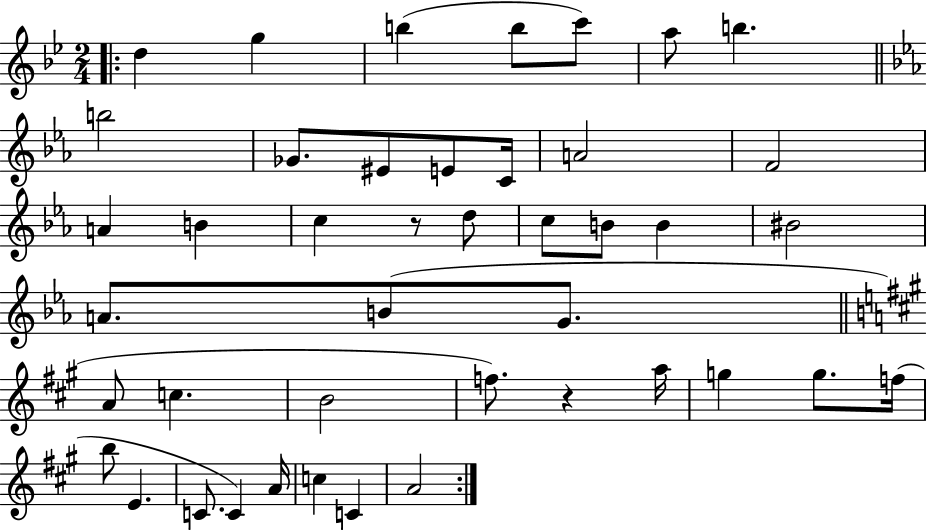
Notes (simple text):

D5/q G5/q B5/q B5/e C6/e A5/e B5/q. B5/h Gb4/e. E#4/e E4/e C4/s A4/h F4/h A4/q B4/q C5/q R/e D5/e C5/e B4/e B4/q B#4/h A4/e. B4/e G4/e. A4/e C5/q. B4/h F5/e. R/q A5/s G5/q G5/e. F5/s B5/e E4/q. C4/e. C4/q A4/s C5/q C4/q A4/h